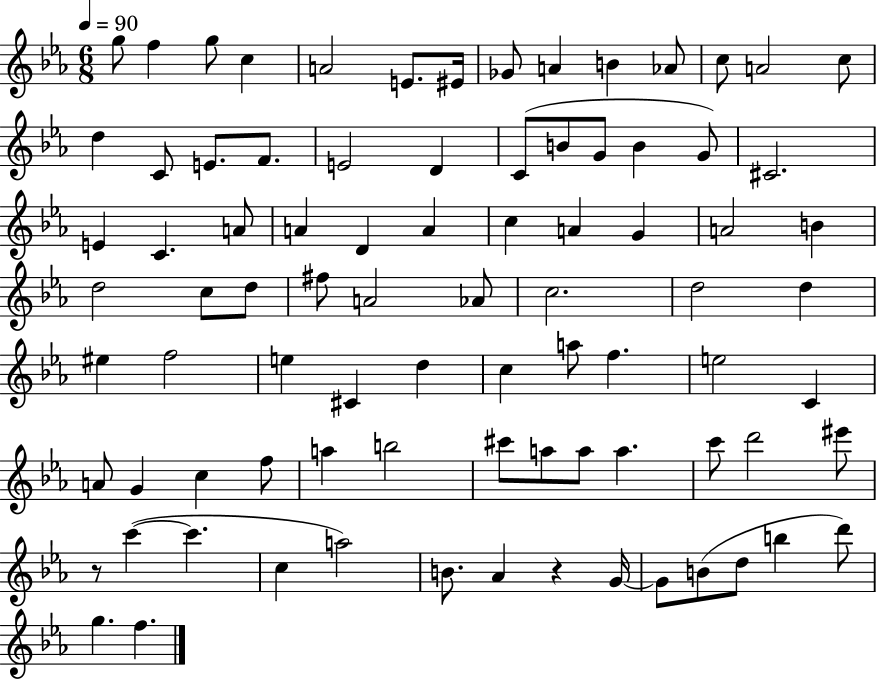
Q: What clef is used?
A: treble